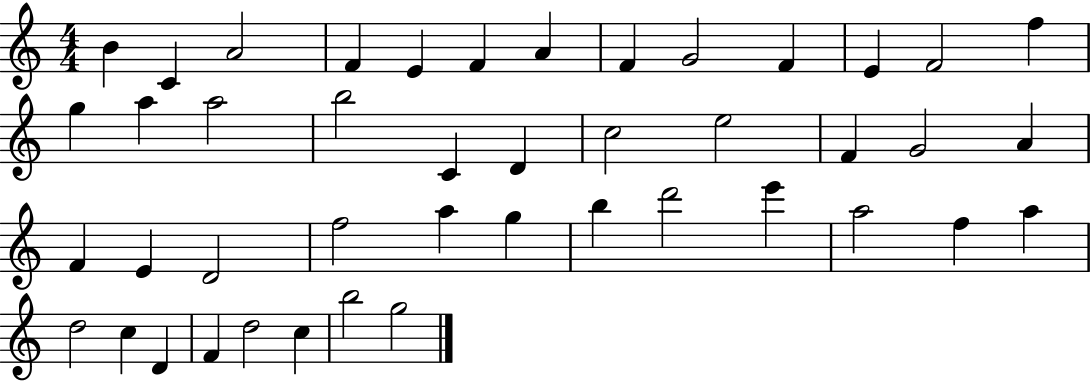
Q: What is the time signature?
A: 4/4